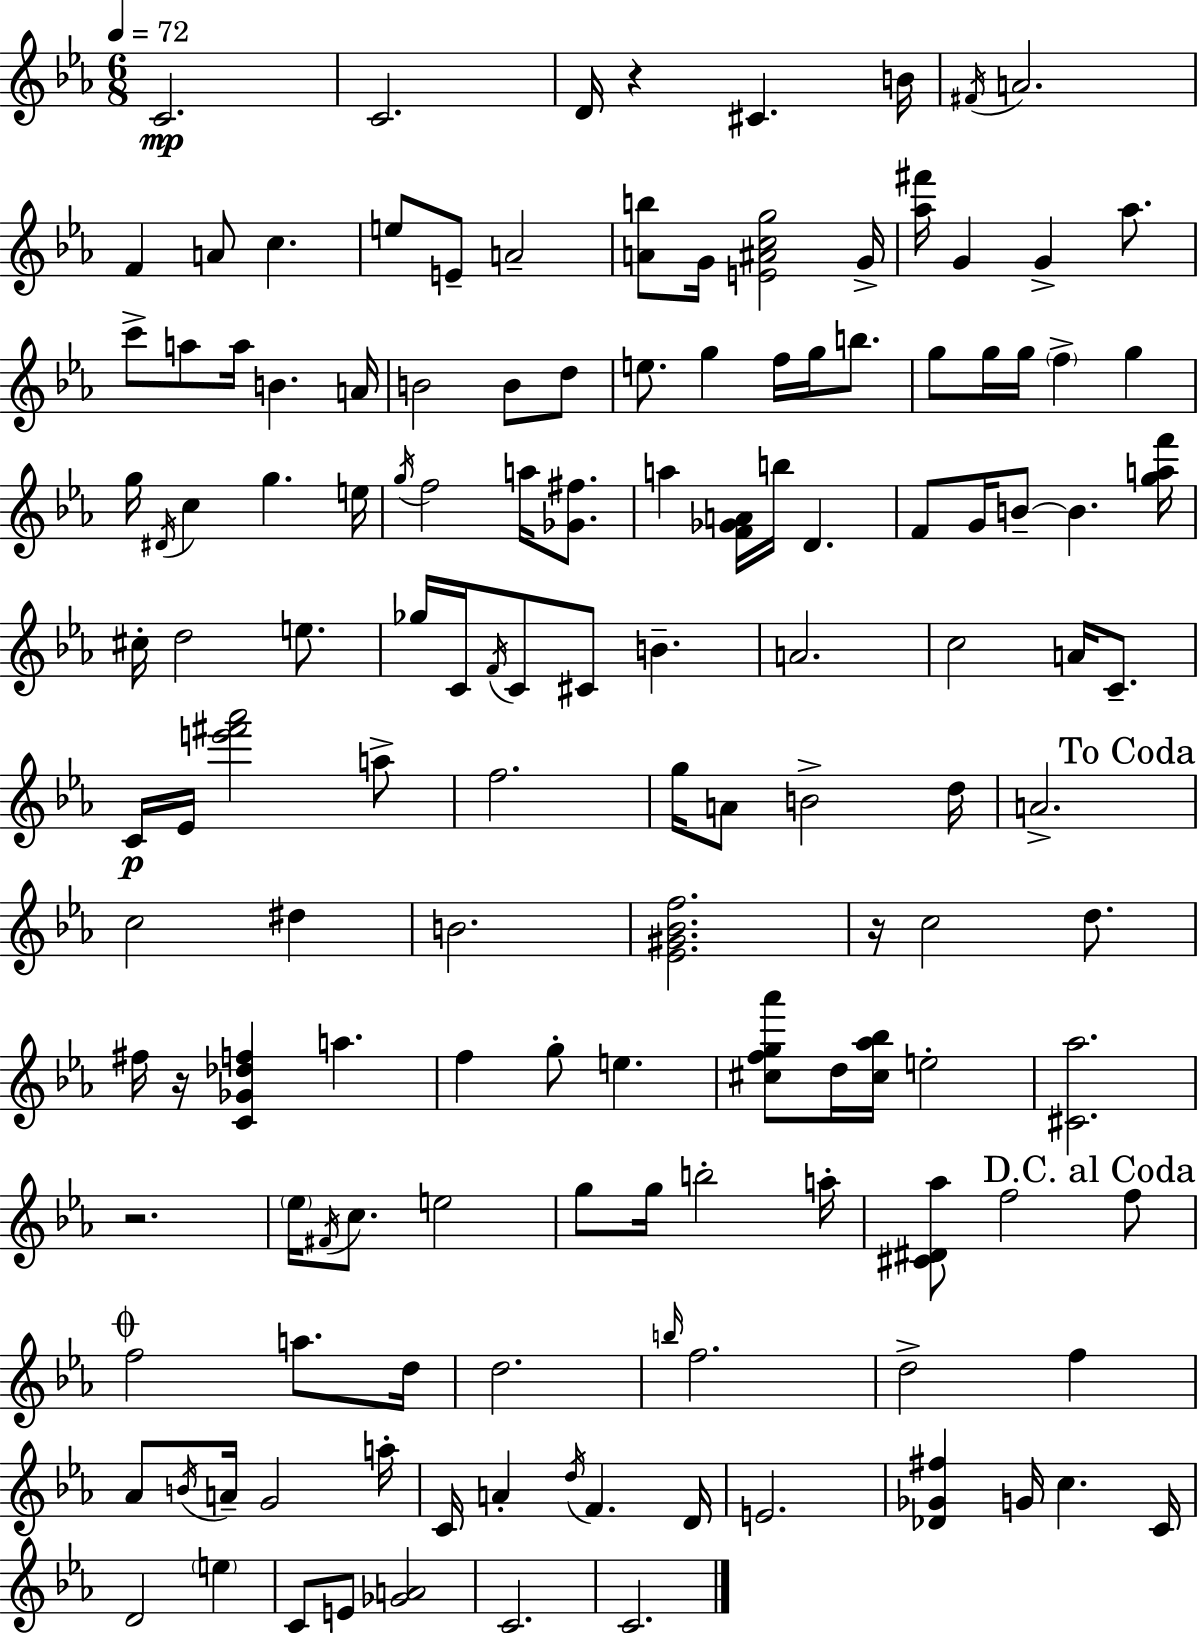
{
  \clef treble
  \numericTimeSignature
  \time 6/8
  \key c \minor
  \tempo 4 = 72
  c'2.\mp | c'2. | d'16 r4 cis'4. b'16 | \acciaccatura { fis'16 } a'2. | \break f'4 a'8 c''4. | e''8 e'8-- a'2-- | <a' b''>8 g'16 <e' ais' c'' g''>2 g'16-> | <aes'' fis'''>16 g'4 g'4-> aes''8. | \break c'''8-> a''8 a''16 b'4. a'16 | b'2 b'8 d''8 | e''8. g''4 f''16 g''16 b''8. | g''8 g''16 g''16 \parenthesize f''4-> g''4 | \break g''16 \acciaccatura { dis'16 } c''4 g''4. e''16 | \acciaccatura { g''16 } f''2 a''16 <ges' fis''>8. | a''4 <f' ges' a'>16 b''16 d'4. | f'8 g'16 b'8--~ b'4. <g'' a'' f'''>16 | \break cis''16-. d''2 e''8. | ges''16 c'16 \acciaccatura { f'16 } c'8 cis'8 b'4.-- | a'2. | c''2 a'16 c'8.-- | \break c'16\p ees'16 <e''' fis''' aes'''>2 a''8-> | f''2. | g''16 a'8 b'2-> d''16 | a'2.-> | \break \once \override Score.RehearsalMark.break-visibility = #begin-of-line-invisible \once \override Score.RehearsalMark.self-alignment-X = #RIGHT \mark "To Coda" c''2 dis''4 | b'2. | <ees' gis' bes' f''>2. | r16 c''2 d''8. | \break fis''16 r16 <c' ges' des'' f''>4 a''4. | f''4 g''8-. e''4. | <cis'' f'' g'' aes'''>8 d''16 <cis'' aes'' bes''>16 e''2-. | <cis' aes''>2. | \break r2. | \parenthesize ees''16 \acciaccatura { fis'16 } c''8. e''2 | g''8 g''16 b''2-. a''16-. | <cis' dis' aes''>8 f''2 f''8 | \break \once \override Score.RehearsalMark.break-visibility = #begin-of-line-invisible \once \override Score.RehearsalMark.self-alignment-X = #RIGHT \mark "D.C. al Coda" <>^\markup { \musicglyph "scripts.coda" } f''2 a''8. d''16 | d''2. | \grace { b''16 } f''2. | d''2-> f''4 | \break aes'8 \acciaccatura { b'16 } a'16-- g'2 a''16-. | c'16 a'4-. \acciaccatura { d''16 } f'4. d'16 | e'2. | <des' ges' fis''>4 g'16 c''4. c'16 | \break d'2 \parenthesize e''4 | c'8 e'8 <ges' a'>2 | c'2. | c'2. | \break \bar "|."
}